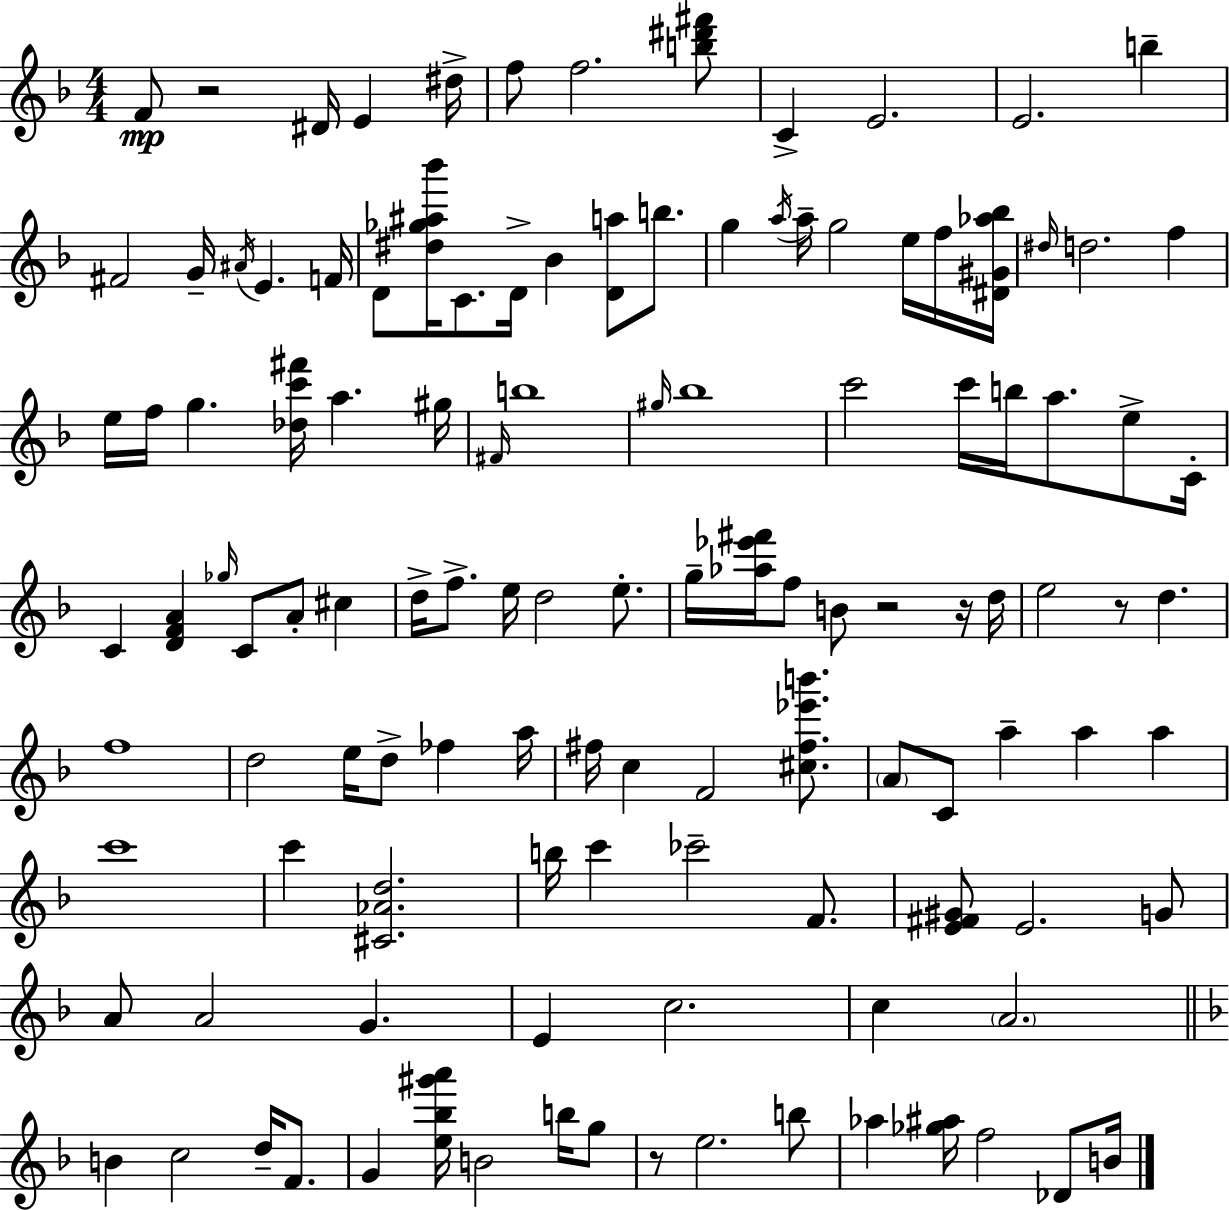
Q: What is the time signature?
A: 4/4